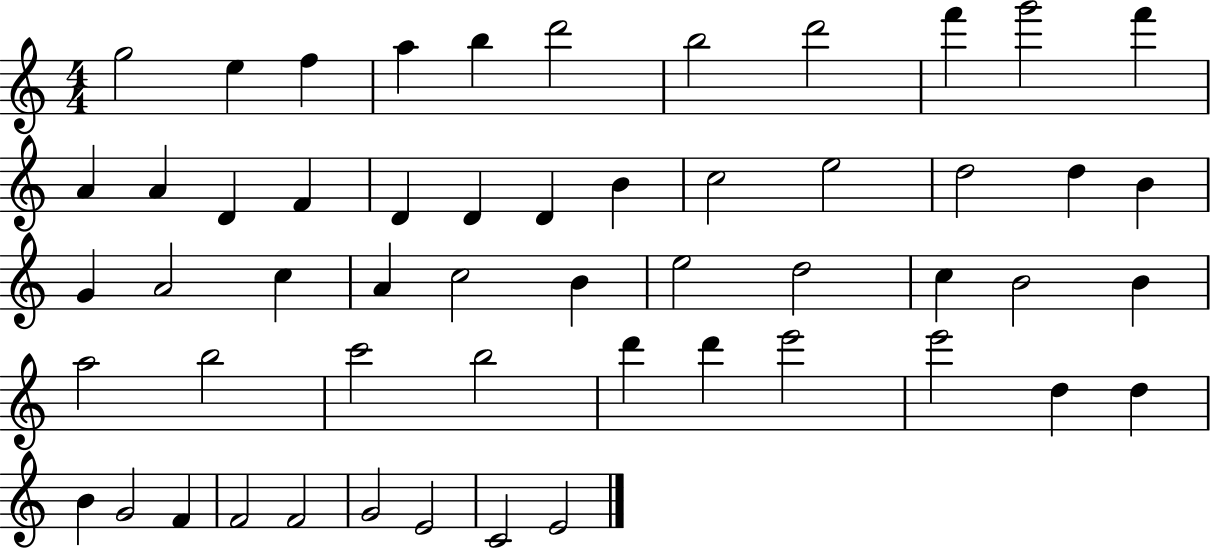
{
  \clef treble
  \numericTimeSignature
  \time 4/4
  \key c \major
  g''2 e''4 f''4 | a''4 b''4 d'''2 | b''2 d'''2 | f'''4 g'''2 f'''4 | \break a'4 a'4 d'4 f'4 | d'4 d'4 d'4 b'4 | c''2 e''2 | d''2 d''4 b'4 | \break g'4 a'2 c''4 | a'4 c''2 b'4 | e''2 d''2 | c''4 b'2 b'4 | \break a''2 b''2 | c'''2 b''2 | d'''4 d'''4 e'''2 | e'''2 d''4 d''4 | \break b'4 g'2 f'4 | f'2 f'2 | g'2 e'2 | c'2 e'2 | \break \bar "|."
}